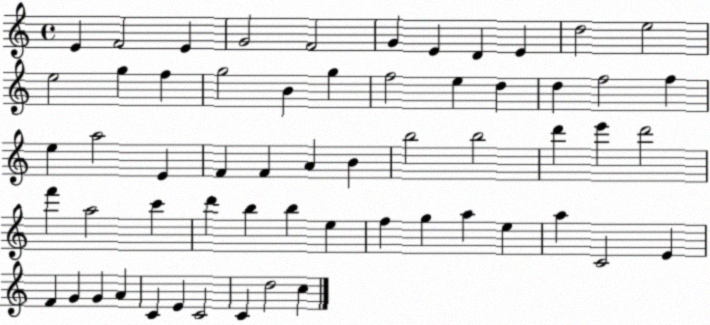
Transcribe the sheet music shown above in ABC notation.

X:1
T:
M:C
L:1/8
K:C
E2 F4 E2 | G4 F4 | G2 E2 D2 E2 | d4 e4 |
e4 g2 f2 | g4 B2 g2 | f4 e2 d2 | d2 f4 f2 |
e2 a4 E2 | F2 F2 A2 B2 | b4 b4 | d'2 e'2 d'4 |
f'2 a4 c'2 | d'2 b2 b2 e2 | f2 g2 a2 e2 | a2 C4 E2 |
F2 G2 G2 A2 | C2 E2 C4 | C2 d4 c2 |]